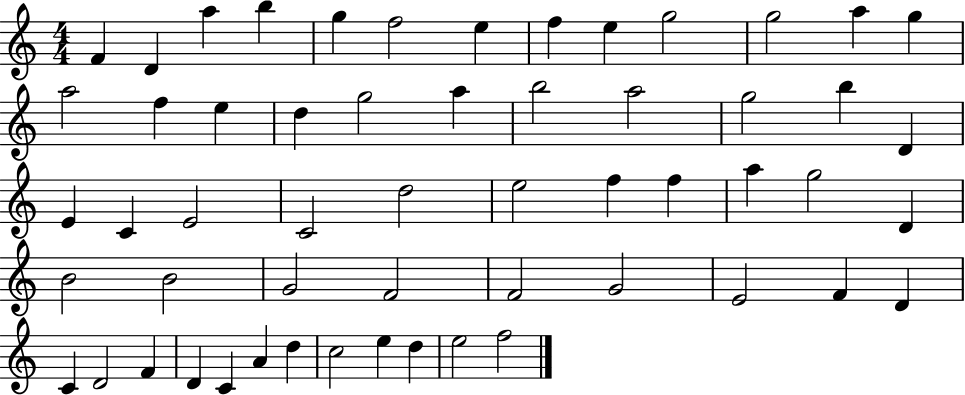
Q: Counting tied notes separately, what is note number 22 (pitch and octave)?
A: G5